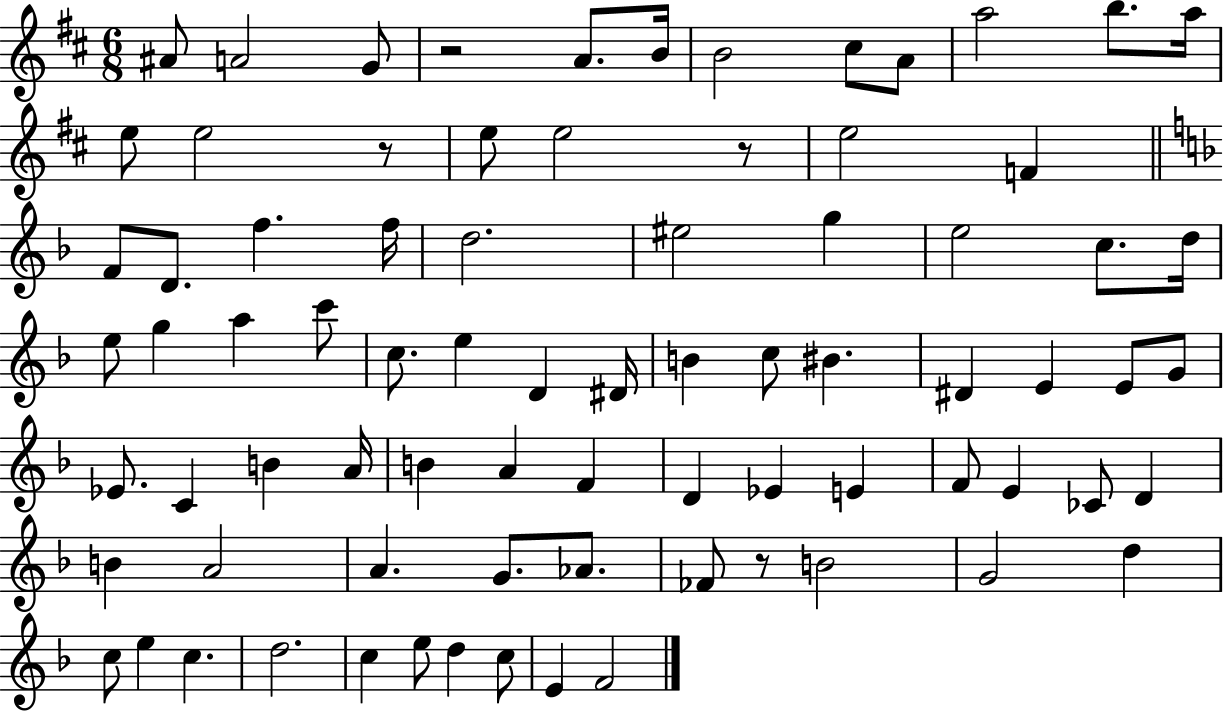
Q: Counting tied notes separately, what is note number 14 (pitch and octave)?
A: E5